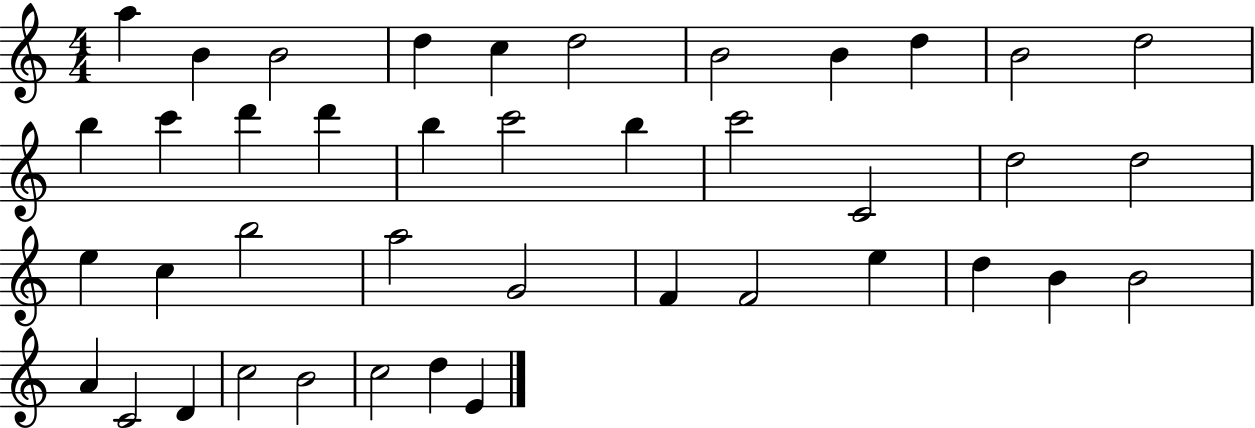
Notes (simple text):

A5/q B4/q B4/h D5/q C5/q D5/h B4/h B4/q D5/q B4/h D5/h B5/q C6/q D6/q D6/q B5/q C6/h B5/q C6/h C4/h D5/h D5/h E5/q C5/q B5/h A5/h G4/h F4/q F4/h E5/q D5/q B4/q B4/h A4/q C4/h D4/q C5/h B4/h C5/h D5/q E4/q